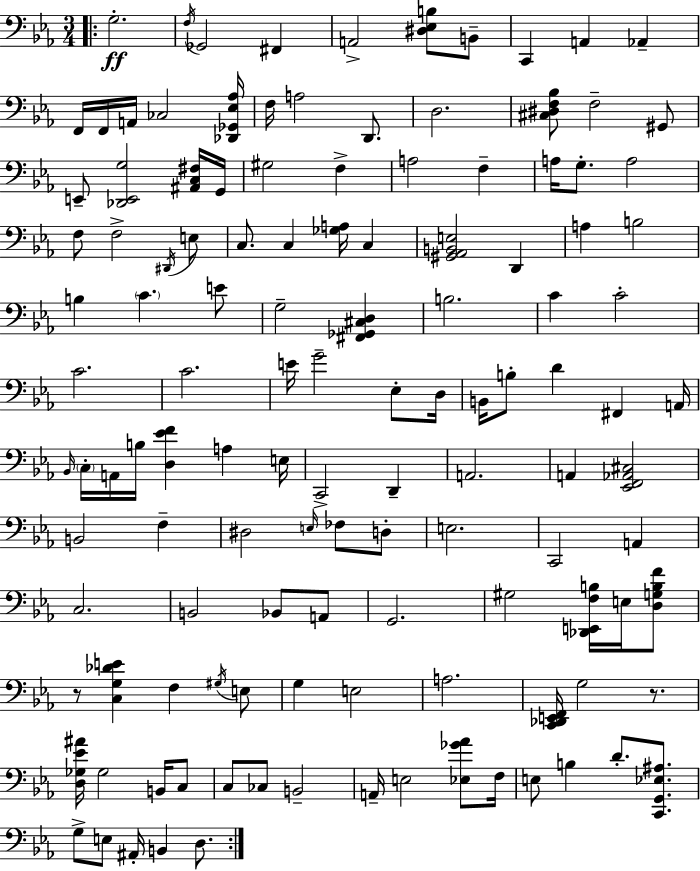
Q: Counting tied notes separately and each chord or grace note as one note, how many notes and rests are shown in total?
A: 125